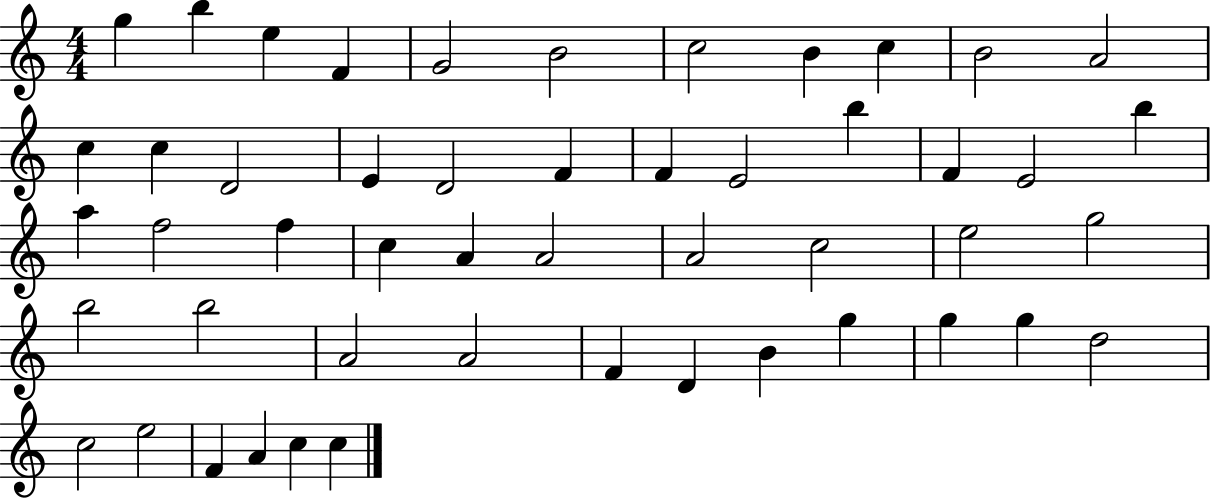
{
  \clef treble
  \numericTimeSignature
  \time 4/4
  \key c \major
  g''4 b''4 e''4 f'4 | g'2 b'2 | c''2 b'4 c''4 | b'2 a'2 | \break c''4 c''4 d'2 | e'4 d'2 f'4 | f'4 e'2 b''4 | f'4 e'2 b''4 | \break a''4 f''2 f''4 | c''4 a'4 a'2 | a'2 c''2 | e''2 g''2 | \break b''2 b''2 | a'2 a'2 | f'4 d'4 b'4 g''4 | g''4 g''4 d''2 | \break c''2 e''2 | f'4 a'4 c''4 c''4 | \bar "|."
}